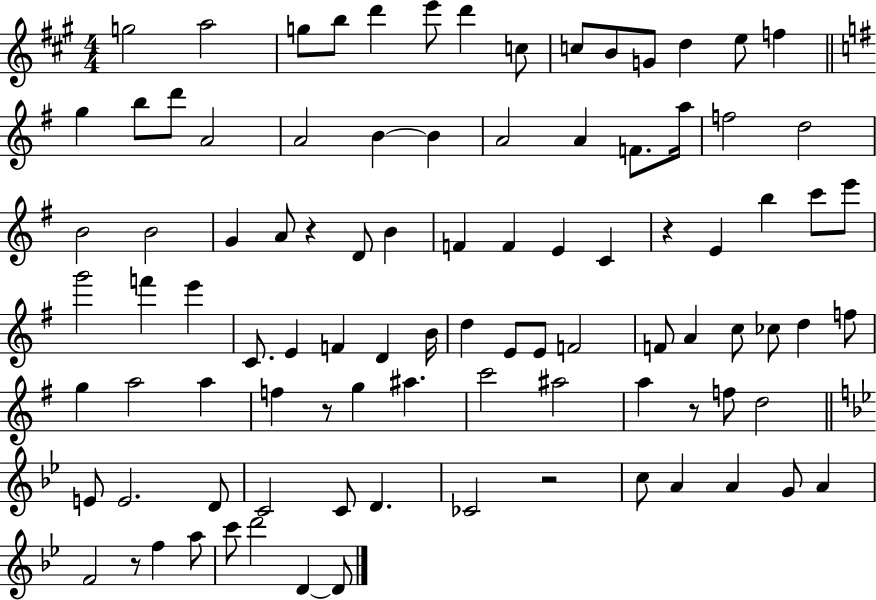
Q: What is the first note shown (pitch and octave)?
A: G5